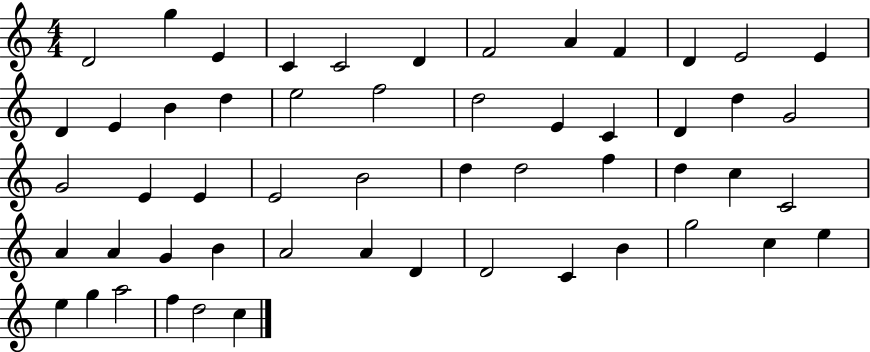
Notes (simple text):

D4/h G5/q E4/q C4/q C4/h D4/q F4/h A4/q F4/q D4/q E4/h E4/q D4/q E4/q B4/q D5/q E5/h F5/h D5/h E4/q C4/q D4/q D5/q G4/h G4/h E4/q E4/q E4/h B4/h D5/q D5/h F5/q D5/q C5/q C4/h A4/q A4/q G4/q B4/q A4/h A4/q D4/q D4/h C4/q B4/q G5/h C5/q E5/q E5/q G5/q A5/h F5/q D5/h C5/q